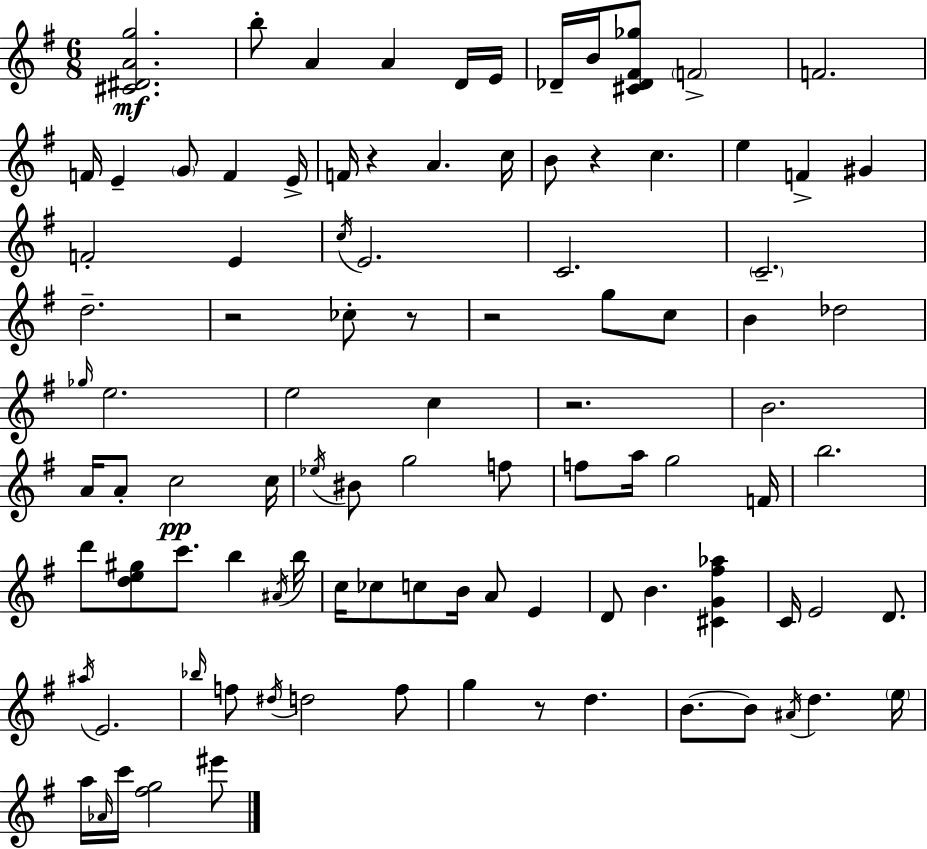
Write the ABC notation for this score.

X:1
T:
M:6/8
L:1/8
K:G
!mf![^C^DAg]6 | .b A2 A2 D/2 E/2 | !tenuto!_D/2 B/2 [^C_DF_g] !accent!=F4 | =F6 |
=F/2 !tenuto!E2 G =F2 !accent!E/2 | =F/2 z2 A3 c/2 | B z2 c3 | e2 !accent!=F2 ^G2 |
.=F4 E2 | {/c/2} E6 | C6 | !tenuto!C6 |
!tenuto!d6 | z4 ._c z | z4 g c | B2 _d4 |
{_g/2} e6 | e4 c2 | z6 | B6 |
A/2 .A !pp!c4 c/2 | {/_e/2} ^B g4 =f | =f a/2 g4 =F/2 | b6 |
d' [de^g] c'3/2 b2 {/^A/2} b/2 | c/2 _c =c B/2 A E2 | D B3 [^CGf_a]2 | C/2 E4 D3/2 |
{/^a/2} E6 | {_b/2} =f {/^d/2} =d4 =f | g2 z d3 | B3/2- B {/^A/2} d3 e/2 |
a/2 {_A/2} c'/2 [fg]4 ^e' |]